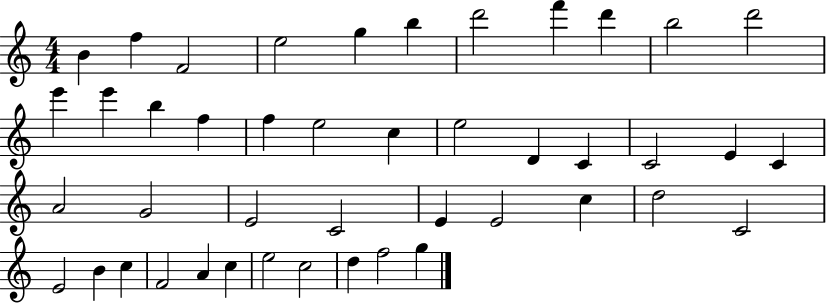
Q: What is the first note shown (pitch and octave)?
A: B4